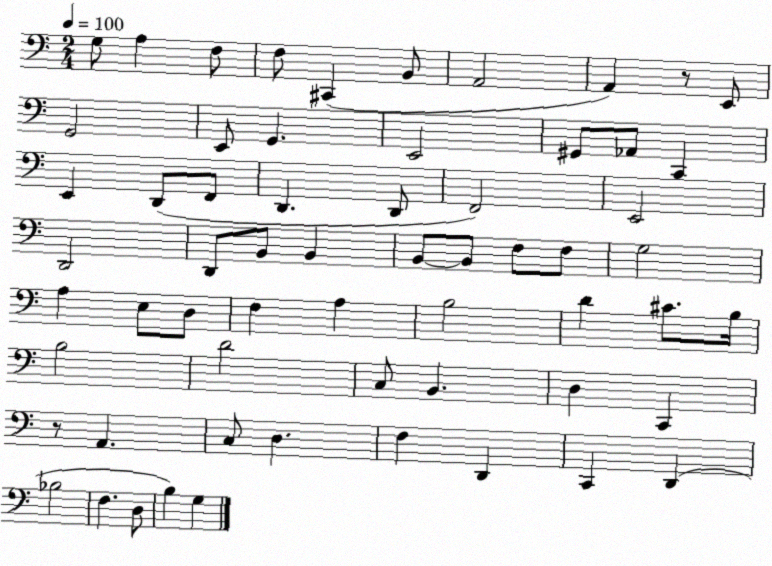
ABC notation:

X:1
T:
M:2/4
L:1/8
Q:1/4=100
K:C clef=bass
G, A,2 F, | F, (^C,,2 B,, | A,,4 | A,,2) z E,, |
G,,4 | E,, G,,3 | E,,4 | ^G,, _A,, C,,2 |
E,,2 (D,, F,, | D,,3 D,, | F,,4) | E,,4 |
D,,4 | D,, B,, B,,2 | B,,- B,, F, F, | G,4 |
A,2 E, D, | F,2 A,2 | B,4 | D2 ^C3/2 B,/2 |
B,4 | D4 | C, B,,3 | D,2 C,,2 |
z A,,3 | C, D,3 | F,2 D,,2 | C,,2 (D,,2 |
_B,4 | F,3 D, | B,2) G,2 |]